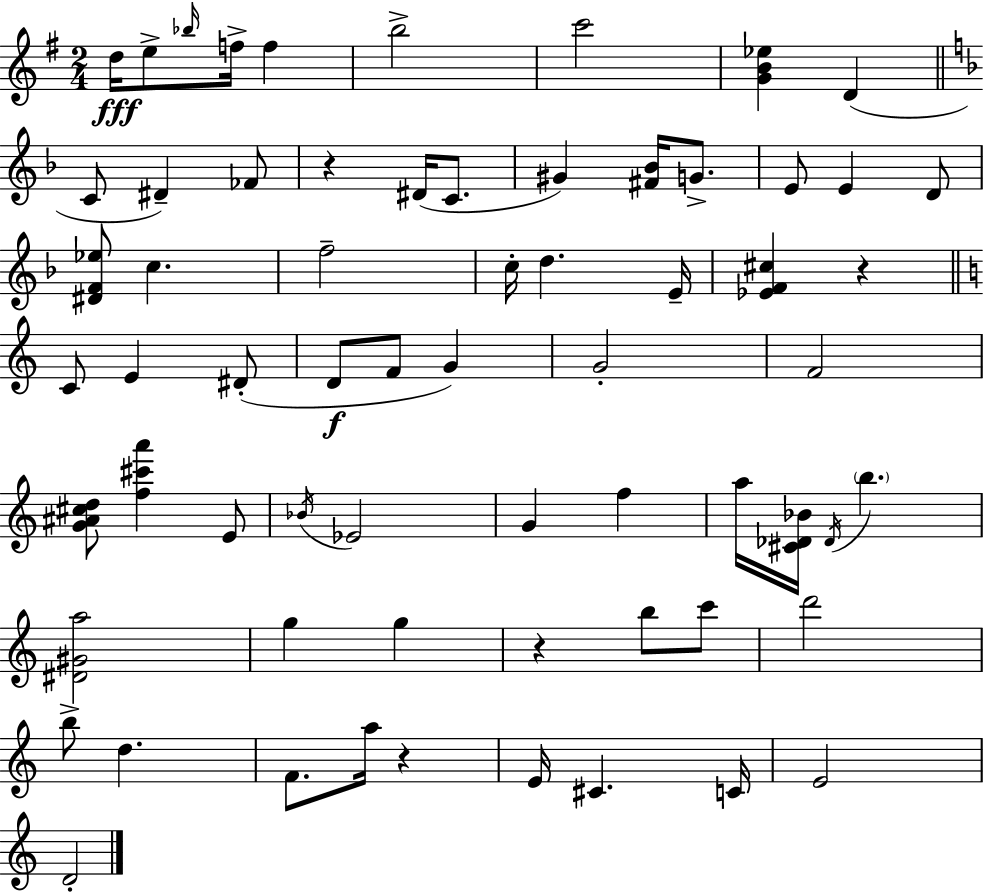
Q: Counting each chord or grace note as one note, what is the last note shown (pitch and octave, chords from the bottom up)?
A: D4